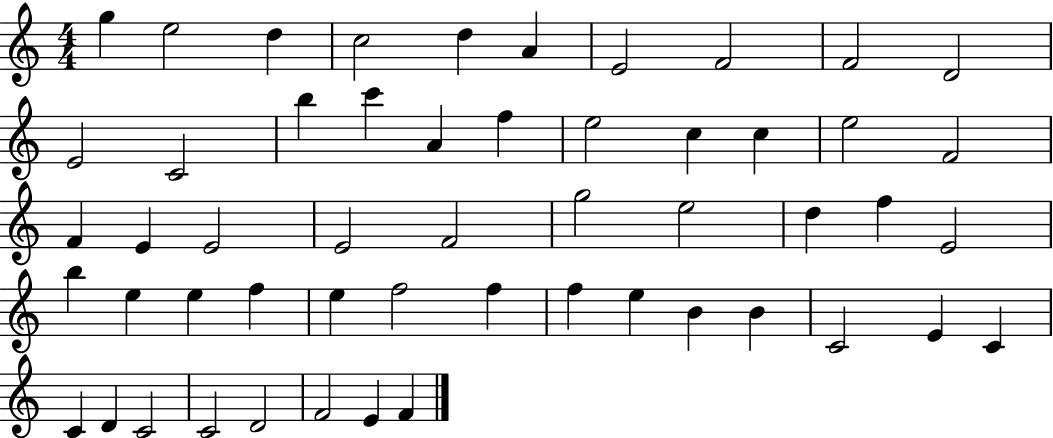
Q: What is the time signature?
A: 4/4